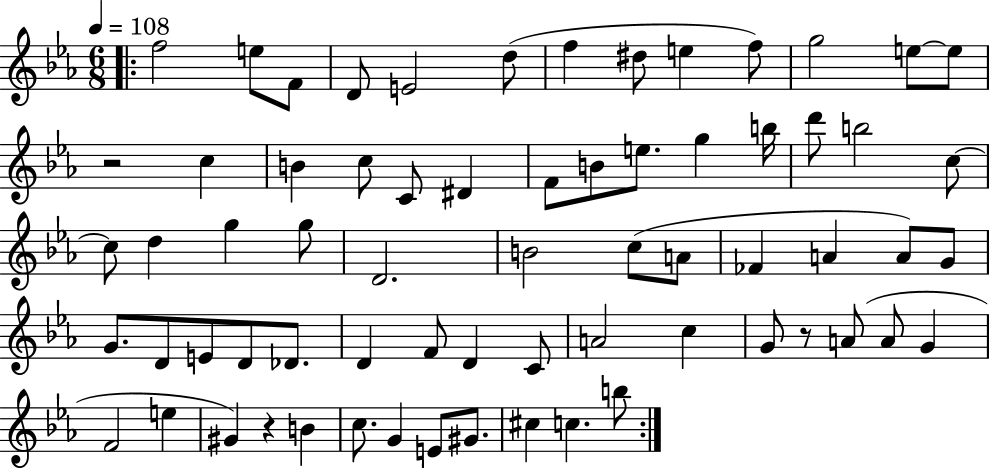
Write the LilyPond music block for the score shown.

{
  \clef treble
  \numericTimeSignature
  \time 6/8
  \key ees \major
  \tempo 4 = 108
  \repeat volta 2 { \bar ".|:" f''2 e''8 f'8 | d'8 e'2 d''8( | f''4 dis''8 e''4 f''8) | g''2 e''8~ e''8 | \break r2 c''4 | b'4 c''8 c'8 dis'4 | f'8 b'8 e''8. g''4 b''16 | d'''8 b''2 c''8~ | \break c''8 d''4 g''4 g''8 | d'2. | b'2 c''8( a'8 | fes'4 a'4 a'8) g'8 | \break g'8. d'8 e'8 d'8 des'8. | d'4 f'8 d'4 c'8 | a'2 c''4 | g'8 r8 a'8( a'8 g'4 | \break f'2 e''4 | gis'4) r4 b'4 | c''8. g'4 e'8 gis'8. | cis''4 c''4. b''8 | \break }
}